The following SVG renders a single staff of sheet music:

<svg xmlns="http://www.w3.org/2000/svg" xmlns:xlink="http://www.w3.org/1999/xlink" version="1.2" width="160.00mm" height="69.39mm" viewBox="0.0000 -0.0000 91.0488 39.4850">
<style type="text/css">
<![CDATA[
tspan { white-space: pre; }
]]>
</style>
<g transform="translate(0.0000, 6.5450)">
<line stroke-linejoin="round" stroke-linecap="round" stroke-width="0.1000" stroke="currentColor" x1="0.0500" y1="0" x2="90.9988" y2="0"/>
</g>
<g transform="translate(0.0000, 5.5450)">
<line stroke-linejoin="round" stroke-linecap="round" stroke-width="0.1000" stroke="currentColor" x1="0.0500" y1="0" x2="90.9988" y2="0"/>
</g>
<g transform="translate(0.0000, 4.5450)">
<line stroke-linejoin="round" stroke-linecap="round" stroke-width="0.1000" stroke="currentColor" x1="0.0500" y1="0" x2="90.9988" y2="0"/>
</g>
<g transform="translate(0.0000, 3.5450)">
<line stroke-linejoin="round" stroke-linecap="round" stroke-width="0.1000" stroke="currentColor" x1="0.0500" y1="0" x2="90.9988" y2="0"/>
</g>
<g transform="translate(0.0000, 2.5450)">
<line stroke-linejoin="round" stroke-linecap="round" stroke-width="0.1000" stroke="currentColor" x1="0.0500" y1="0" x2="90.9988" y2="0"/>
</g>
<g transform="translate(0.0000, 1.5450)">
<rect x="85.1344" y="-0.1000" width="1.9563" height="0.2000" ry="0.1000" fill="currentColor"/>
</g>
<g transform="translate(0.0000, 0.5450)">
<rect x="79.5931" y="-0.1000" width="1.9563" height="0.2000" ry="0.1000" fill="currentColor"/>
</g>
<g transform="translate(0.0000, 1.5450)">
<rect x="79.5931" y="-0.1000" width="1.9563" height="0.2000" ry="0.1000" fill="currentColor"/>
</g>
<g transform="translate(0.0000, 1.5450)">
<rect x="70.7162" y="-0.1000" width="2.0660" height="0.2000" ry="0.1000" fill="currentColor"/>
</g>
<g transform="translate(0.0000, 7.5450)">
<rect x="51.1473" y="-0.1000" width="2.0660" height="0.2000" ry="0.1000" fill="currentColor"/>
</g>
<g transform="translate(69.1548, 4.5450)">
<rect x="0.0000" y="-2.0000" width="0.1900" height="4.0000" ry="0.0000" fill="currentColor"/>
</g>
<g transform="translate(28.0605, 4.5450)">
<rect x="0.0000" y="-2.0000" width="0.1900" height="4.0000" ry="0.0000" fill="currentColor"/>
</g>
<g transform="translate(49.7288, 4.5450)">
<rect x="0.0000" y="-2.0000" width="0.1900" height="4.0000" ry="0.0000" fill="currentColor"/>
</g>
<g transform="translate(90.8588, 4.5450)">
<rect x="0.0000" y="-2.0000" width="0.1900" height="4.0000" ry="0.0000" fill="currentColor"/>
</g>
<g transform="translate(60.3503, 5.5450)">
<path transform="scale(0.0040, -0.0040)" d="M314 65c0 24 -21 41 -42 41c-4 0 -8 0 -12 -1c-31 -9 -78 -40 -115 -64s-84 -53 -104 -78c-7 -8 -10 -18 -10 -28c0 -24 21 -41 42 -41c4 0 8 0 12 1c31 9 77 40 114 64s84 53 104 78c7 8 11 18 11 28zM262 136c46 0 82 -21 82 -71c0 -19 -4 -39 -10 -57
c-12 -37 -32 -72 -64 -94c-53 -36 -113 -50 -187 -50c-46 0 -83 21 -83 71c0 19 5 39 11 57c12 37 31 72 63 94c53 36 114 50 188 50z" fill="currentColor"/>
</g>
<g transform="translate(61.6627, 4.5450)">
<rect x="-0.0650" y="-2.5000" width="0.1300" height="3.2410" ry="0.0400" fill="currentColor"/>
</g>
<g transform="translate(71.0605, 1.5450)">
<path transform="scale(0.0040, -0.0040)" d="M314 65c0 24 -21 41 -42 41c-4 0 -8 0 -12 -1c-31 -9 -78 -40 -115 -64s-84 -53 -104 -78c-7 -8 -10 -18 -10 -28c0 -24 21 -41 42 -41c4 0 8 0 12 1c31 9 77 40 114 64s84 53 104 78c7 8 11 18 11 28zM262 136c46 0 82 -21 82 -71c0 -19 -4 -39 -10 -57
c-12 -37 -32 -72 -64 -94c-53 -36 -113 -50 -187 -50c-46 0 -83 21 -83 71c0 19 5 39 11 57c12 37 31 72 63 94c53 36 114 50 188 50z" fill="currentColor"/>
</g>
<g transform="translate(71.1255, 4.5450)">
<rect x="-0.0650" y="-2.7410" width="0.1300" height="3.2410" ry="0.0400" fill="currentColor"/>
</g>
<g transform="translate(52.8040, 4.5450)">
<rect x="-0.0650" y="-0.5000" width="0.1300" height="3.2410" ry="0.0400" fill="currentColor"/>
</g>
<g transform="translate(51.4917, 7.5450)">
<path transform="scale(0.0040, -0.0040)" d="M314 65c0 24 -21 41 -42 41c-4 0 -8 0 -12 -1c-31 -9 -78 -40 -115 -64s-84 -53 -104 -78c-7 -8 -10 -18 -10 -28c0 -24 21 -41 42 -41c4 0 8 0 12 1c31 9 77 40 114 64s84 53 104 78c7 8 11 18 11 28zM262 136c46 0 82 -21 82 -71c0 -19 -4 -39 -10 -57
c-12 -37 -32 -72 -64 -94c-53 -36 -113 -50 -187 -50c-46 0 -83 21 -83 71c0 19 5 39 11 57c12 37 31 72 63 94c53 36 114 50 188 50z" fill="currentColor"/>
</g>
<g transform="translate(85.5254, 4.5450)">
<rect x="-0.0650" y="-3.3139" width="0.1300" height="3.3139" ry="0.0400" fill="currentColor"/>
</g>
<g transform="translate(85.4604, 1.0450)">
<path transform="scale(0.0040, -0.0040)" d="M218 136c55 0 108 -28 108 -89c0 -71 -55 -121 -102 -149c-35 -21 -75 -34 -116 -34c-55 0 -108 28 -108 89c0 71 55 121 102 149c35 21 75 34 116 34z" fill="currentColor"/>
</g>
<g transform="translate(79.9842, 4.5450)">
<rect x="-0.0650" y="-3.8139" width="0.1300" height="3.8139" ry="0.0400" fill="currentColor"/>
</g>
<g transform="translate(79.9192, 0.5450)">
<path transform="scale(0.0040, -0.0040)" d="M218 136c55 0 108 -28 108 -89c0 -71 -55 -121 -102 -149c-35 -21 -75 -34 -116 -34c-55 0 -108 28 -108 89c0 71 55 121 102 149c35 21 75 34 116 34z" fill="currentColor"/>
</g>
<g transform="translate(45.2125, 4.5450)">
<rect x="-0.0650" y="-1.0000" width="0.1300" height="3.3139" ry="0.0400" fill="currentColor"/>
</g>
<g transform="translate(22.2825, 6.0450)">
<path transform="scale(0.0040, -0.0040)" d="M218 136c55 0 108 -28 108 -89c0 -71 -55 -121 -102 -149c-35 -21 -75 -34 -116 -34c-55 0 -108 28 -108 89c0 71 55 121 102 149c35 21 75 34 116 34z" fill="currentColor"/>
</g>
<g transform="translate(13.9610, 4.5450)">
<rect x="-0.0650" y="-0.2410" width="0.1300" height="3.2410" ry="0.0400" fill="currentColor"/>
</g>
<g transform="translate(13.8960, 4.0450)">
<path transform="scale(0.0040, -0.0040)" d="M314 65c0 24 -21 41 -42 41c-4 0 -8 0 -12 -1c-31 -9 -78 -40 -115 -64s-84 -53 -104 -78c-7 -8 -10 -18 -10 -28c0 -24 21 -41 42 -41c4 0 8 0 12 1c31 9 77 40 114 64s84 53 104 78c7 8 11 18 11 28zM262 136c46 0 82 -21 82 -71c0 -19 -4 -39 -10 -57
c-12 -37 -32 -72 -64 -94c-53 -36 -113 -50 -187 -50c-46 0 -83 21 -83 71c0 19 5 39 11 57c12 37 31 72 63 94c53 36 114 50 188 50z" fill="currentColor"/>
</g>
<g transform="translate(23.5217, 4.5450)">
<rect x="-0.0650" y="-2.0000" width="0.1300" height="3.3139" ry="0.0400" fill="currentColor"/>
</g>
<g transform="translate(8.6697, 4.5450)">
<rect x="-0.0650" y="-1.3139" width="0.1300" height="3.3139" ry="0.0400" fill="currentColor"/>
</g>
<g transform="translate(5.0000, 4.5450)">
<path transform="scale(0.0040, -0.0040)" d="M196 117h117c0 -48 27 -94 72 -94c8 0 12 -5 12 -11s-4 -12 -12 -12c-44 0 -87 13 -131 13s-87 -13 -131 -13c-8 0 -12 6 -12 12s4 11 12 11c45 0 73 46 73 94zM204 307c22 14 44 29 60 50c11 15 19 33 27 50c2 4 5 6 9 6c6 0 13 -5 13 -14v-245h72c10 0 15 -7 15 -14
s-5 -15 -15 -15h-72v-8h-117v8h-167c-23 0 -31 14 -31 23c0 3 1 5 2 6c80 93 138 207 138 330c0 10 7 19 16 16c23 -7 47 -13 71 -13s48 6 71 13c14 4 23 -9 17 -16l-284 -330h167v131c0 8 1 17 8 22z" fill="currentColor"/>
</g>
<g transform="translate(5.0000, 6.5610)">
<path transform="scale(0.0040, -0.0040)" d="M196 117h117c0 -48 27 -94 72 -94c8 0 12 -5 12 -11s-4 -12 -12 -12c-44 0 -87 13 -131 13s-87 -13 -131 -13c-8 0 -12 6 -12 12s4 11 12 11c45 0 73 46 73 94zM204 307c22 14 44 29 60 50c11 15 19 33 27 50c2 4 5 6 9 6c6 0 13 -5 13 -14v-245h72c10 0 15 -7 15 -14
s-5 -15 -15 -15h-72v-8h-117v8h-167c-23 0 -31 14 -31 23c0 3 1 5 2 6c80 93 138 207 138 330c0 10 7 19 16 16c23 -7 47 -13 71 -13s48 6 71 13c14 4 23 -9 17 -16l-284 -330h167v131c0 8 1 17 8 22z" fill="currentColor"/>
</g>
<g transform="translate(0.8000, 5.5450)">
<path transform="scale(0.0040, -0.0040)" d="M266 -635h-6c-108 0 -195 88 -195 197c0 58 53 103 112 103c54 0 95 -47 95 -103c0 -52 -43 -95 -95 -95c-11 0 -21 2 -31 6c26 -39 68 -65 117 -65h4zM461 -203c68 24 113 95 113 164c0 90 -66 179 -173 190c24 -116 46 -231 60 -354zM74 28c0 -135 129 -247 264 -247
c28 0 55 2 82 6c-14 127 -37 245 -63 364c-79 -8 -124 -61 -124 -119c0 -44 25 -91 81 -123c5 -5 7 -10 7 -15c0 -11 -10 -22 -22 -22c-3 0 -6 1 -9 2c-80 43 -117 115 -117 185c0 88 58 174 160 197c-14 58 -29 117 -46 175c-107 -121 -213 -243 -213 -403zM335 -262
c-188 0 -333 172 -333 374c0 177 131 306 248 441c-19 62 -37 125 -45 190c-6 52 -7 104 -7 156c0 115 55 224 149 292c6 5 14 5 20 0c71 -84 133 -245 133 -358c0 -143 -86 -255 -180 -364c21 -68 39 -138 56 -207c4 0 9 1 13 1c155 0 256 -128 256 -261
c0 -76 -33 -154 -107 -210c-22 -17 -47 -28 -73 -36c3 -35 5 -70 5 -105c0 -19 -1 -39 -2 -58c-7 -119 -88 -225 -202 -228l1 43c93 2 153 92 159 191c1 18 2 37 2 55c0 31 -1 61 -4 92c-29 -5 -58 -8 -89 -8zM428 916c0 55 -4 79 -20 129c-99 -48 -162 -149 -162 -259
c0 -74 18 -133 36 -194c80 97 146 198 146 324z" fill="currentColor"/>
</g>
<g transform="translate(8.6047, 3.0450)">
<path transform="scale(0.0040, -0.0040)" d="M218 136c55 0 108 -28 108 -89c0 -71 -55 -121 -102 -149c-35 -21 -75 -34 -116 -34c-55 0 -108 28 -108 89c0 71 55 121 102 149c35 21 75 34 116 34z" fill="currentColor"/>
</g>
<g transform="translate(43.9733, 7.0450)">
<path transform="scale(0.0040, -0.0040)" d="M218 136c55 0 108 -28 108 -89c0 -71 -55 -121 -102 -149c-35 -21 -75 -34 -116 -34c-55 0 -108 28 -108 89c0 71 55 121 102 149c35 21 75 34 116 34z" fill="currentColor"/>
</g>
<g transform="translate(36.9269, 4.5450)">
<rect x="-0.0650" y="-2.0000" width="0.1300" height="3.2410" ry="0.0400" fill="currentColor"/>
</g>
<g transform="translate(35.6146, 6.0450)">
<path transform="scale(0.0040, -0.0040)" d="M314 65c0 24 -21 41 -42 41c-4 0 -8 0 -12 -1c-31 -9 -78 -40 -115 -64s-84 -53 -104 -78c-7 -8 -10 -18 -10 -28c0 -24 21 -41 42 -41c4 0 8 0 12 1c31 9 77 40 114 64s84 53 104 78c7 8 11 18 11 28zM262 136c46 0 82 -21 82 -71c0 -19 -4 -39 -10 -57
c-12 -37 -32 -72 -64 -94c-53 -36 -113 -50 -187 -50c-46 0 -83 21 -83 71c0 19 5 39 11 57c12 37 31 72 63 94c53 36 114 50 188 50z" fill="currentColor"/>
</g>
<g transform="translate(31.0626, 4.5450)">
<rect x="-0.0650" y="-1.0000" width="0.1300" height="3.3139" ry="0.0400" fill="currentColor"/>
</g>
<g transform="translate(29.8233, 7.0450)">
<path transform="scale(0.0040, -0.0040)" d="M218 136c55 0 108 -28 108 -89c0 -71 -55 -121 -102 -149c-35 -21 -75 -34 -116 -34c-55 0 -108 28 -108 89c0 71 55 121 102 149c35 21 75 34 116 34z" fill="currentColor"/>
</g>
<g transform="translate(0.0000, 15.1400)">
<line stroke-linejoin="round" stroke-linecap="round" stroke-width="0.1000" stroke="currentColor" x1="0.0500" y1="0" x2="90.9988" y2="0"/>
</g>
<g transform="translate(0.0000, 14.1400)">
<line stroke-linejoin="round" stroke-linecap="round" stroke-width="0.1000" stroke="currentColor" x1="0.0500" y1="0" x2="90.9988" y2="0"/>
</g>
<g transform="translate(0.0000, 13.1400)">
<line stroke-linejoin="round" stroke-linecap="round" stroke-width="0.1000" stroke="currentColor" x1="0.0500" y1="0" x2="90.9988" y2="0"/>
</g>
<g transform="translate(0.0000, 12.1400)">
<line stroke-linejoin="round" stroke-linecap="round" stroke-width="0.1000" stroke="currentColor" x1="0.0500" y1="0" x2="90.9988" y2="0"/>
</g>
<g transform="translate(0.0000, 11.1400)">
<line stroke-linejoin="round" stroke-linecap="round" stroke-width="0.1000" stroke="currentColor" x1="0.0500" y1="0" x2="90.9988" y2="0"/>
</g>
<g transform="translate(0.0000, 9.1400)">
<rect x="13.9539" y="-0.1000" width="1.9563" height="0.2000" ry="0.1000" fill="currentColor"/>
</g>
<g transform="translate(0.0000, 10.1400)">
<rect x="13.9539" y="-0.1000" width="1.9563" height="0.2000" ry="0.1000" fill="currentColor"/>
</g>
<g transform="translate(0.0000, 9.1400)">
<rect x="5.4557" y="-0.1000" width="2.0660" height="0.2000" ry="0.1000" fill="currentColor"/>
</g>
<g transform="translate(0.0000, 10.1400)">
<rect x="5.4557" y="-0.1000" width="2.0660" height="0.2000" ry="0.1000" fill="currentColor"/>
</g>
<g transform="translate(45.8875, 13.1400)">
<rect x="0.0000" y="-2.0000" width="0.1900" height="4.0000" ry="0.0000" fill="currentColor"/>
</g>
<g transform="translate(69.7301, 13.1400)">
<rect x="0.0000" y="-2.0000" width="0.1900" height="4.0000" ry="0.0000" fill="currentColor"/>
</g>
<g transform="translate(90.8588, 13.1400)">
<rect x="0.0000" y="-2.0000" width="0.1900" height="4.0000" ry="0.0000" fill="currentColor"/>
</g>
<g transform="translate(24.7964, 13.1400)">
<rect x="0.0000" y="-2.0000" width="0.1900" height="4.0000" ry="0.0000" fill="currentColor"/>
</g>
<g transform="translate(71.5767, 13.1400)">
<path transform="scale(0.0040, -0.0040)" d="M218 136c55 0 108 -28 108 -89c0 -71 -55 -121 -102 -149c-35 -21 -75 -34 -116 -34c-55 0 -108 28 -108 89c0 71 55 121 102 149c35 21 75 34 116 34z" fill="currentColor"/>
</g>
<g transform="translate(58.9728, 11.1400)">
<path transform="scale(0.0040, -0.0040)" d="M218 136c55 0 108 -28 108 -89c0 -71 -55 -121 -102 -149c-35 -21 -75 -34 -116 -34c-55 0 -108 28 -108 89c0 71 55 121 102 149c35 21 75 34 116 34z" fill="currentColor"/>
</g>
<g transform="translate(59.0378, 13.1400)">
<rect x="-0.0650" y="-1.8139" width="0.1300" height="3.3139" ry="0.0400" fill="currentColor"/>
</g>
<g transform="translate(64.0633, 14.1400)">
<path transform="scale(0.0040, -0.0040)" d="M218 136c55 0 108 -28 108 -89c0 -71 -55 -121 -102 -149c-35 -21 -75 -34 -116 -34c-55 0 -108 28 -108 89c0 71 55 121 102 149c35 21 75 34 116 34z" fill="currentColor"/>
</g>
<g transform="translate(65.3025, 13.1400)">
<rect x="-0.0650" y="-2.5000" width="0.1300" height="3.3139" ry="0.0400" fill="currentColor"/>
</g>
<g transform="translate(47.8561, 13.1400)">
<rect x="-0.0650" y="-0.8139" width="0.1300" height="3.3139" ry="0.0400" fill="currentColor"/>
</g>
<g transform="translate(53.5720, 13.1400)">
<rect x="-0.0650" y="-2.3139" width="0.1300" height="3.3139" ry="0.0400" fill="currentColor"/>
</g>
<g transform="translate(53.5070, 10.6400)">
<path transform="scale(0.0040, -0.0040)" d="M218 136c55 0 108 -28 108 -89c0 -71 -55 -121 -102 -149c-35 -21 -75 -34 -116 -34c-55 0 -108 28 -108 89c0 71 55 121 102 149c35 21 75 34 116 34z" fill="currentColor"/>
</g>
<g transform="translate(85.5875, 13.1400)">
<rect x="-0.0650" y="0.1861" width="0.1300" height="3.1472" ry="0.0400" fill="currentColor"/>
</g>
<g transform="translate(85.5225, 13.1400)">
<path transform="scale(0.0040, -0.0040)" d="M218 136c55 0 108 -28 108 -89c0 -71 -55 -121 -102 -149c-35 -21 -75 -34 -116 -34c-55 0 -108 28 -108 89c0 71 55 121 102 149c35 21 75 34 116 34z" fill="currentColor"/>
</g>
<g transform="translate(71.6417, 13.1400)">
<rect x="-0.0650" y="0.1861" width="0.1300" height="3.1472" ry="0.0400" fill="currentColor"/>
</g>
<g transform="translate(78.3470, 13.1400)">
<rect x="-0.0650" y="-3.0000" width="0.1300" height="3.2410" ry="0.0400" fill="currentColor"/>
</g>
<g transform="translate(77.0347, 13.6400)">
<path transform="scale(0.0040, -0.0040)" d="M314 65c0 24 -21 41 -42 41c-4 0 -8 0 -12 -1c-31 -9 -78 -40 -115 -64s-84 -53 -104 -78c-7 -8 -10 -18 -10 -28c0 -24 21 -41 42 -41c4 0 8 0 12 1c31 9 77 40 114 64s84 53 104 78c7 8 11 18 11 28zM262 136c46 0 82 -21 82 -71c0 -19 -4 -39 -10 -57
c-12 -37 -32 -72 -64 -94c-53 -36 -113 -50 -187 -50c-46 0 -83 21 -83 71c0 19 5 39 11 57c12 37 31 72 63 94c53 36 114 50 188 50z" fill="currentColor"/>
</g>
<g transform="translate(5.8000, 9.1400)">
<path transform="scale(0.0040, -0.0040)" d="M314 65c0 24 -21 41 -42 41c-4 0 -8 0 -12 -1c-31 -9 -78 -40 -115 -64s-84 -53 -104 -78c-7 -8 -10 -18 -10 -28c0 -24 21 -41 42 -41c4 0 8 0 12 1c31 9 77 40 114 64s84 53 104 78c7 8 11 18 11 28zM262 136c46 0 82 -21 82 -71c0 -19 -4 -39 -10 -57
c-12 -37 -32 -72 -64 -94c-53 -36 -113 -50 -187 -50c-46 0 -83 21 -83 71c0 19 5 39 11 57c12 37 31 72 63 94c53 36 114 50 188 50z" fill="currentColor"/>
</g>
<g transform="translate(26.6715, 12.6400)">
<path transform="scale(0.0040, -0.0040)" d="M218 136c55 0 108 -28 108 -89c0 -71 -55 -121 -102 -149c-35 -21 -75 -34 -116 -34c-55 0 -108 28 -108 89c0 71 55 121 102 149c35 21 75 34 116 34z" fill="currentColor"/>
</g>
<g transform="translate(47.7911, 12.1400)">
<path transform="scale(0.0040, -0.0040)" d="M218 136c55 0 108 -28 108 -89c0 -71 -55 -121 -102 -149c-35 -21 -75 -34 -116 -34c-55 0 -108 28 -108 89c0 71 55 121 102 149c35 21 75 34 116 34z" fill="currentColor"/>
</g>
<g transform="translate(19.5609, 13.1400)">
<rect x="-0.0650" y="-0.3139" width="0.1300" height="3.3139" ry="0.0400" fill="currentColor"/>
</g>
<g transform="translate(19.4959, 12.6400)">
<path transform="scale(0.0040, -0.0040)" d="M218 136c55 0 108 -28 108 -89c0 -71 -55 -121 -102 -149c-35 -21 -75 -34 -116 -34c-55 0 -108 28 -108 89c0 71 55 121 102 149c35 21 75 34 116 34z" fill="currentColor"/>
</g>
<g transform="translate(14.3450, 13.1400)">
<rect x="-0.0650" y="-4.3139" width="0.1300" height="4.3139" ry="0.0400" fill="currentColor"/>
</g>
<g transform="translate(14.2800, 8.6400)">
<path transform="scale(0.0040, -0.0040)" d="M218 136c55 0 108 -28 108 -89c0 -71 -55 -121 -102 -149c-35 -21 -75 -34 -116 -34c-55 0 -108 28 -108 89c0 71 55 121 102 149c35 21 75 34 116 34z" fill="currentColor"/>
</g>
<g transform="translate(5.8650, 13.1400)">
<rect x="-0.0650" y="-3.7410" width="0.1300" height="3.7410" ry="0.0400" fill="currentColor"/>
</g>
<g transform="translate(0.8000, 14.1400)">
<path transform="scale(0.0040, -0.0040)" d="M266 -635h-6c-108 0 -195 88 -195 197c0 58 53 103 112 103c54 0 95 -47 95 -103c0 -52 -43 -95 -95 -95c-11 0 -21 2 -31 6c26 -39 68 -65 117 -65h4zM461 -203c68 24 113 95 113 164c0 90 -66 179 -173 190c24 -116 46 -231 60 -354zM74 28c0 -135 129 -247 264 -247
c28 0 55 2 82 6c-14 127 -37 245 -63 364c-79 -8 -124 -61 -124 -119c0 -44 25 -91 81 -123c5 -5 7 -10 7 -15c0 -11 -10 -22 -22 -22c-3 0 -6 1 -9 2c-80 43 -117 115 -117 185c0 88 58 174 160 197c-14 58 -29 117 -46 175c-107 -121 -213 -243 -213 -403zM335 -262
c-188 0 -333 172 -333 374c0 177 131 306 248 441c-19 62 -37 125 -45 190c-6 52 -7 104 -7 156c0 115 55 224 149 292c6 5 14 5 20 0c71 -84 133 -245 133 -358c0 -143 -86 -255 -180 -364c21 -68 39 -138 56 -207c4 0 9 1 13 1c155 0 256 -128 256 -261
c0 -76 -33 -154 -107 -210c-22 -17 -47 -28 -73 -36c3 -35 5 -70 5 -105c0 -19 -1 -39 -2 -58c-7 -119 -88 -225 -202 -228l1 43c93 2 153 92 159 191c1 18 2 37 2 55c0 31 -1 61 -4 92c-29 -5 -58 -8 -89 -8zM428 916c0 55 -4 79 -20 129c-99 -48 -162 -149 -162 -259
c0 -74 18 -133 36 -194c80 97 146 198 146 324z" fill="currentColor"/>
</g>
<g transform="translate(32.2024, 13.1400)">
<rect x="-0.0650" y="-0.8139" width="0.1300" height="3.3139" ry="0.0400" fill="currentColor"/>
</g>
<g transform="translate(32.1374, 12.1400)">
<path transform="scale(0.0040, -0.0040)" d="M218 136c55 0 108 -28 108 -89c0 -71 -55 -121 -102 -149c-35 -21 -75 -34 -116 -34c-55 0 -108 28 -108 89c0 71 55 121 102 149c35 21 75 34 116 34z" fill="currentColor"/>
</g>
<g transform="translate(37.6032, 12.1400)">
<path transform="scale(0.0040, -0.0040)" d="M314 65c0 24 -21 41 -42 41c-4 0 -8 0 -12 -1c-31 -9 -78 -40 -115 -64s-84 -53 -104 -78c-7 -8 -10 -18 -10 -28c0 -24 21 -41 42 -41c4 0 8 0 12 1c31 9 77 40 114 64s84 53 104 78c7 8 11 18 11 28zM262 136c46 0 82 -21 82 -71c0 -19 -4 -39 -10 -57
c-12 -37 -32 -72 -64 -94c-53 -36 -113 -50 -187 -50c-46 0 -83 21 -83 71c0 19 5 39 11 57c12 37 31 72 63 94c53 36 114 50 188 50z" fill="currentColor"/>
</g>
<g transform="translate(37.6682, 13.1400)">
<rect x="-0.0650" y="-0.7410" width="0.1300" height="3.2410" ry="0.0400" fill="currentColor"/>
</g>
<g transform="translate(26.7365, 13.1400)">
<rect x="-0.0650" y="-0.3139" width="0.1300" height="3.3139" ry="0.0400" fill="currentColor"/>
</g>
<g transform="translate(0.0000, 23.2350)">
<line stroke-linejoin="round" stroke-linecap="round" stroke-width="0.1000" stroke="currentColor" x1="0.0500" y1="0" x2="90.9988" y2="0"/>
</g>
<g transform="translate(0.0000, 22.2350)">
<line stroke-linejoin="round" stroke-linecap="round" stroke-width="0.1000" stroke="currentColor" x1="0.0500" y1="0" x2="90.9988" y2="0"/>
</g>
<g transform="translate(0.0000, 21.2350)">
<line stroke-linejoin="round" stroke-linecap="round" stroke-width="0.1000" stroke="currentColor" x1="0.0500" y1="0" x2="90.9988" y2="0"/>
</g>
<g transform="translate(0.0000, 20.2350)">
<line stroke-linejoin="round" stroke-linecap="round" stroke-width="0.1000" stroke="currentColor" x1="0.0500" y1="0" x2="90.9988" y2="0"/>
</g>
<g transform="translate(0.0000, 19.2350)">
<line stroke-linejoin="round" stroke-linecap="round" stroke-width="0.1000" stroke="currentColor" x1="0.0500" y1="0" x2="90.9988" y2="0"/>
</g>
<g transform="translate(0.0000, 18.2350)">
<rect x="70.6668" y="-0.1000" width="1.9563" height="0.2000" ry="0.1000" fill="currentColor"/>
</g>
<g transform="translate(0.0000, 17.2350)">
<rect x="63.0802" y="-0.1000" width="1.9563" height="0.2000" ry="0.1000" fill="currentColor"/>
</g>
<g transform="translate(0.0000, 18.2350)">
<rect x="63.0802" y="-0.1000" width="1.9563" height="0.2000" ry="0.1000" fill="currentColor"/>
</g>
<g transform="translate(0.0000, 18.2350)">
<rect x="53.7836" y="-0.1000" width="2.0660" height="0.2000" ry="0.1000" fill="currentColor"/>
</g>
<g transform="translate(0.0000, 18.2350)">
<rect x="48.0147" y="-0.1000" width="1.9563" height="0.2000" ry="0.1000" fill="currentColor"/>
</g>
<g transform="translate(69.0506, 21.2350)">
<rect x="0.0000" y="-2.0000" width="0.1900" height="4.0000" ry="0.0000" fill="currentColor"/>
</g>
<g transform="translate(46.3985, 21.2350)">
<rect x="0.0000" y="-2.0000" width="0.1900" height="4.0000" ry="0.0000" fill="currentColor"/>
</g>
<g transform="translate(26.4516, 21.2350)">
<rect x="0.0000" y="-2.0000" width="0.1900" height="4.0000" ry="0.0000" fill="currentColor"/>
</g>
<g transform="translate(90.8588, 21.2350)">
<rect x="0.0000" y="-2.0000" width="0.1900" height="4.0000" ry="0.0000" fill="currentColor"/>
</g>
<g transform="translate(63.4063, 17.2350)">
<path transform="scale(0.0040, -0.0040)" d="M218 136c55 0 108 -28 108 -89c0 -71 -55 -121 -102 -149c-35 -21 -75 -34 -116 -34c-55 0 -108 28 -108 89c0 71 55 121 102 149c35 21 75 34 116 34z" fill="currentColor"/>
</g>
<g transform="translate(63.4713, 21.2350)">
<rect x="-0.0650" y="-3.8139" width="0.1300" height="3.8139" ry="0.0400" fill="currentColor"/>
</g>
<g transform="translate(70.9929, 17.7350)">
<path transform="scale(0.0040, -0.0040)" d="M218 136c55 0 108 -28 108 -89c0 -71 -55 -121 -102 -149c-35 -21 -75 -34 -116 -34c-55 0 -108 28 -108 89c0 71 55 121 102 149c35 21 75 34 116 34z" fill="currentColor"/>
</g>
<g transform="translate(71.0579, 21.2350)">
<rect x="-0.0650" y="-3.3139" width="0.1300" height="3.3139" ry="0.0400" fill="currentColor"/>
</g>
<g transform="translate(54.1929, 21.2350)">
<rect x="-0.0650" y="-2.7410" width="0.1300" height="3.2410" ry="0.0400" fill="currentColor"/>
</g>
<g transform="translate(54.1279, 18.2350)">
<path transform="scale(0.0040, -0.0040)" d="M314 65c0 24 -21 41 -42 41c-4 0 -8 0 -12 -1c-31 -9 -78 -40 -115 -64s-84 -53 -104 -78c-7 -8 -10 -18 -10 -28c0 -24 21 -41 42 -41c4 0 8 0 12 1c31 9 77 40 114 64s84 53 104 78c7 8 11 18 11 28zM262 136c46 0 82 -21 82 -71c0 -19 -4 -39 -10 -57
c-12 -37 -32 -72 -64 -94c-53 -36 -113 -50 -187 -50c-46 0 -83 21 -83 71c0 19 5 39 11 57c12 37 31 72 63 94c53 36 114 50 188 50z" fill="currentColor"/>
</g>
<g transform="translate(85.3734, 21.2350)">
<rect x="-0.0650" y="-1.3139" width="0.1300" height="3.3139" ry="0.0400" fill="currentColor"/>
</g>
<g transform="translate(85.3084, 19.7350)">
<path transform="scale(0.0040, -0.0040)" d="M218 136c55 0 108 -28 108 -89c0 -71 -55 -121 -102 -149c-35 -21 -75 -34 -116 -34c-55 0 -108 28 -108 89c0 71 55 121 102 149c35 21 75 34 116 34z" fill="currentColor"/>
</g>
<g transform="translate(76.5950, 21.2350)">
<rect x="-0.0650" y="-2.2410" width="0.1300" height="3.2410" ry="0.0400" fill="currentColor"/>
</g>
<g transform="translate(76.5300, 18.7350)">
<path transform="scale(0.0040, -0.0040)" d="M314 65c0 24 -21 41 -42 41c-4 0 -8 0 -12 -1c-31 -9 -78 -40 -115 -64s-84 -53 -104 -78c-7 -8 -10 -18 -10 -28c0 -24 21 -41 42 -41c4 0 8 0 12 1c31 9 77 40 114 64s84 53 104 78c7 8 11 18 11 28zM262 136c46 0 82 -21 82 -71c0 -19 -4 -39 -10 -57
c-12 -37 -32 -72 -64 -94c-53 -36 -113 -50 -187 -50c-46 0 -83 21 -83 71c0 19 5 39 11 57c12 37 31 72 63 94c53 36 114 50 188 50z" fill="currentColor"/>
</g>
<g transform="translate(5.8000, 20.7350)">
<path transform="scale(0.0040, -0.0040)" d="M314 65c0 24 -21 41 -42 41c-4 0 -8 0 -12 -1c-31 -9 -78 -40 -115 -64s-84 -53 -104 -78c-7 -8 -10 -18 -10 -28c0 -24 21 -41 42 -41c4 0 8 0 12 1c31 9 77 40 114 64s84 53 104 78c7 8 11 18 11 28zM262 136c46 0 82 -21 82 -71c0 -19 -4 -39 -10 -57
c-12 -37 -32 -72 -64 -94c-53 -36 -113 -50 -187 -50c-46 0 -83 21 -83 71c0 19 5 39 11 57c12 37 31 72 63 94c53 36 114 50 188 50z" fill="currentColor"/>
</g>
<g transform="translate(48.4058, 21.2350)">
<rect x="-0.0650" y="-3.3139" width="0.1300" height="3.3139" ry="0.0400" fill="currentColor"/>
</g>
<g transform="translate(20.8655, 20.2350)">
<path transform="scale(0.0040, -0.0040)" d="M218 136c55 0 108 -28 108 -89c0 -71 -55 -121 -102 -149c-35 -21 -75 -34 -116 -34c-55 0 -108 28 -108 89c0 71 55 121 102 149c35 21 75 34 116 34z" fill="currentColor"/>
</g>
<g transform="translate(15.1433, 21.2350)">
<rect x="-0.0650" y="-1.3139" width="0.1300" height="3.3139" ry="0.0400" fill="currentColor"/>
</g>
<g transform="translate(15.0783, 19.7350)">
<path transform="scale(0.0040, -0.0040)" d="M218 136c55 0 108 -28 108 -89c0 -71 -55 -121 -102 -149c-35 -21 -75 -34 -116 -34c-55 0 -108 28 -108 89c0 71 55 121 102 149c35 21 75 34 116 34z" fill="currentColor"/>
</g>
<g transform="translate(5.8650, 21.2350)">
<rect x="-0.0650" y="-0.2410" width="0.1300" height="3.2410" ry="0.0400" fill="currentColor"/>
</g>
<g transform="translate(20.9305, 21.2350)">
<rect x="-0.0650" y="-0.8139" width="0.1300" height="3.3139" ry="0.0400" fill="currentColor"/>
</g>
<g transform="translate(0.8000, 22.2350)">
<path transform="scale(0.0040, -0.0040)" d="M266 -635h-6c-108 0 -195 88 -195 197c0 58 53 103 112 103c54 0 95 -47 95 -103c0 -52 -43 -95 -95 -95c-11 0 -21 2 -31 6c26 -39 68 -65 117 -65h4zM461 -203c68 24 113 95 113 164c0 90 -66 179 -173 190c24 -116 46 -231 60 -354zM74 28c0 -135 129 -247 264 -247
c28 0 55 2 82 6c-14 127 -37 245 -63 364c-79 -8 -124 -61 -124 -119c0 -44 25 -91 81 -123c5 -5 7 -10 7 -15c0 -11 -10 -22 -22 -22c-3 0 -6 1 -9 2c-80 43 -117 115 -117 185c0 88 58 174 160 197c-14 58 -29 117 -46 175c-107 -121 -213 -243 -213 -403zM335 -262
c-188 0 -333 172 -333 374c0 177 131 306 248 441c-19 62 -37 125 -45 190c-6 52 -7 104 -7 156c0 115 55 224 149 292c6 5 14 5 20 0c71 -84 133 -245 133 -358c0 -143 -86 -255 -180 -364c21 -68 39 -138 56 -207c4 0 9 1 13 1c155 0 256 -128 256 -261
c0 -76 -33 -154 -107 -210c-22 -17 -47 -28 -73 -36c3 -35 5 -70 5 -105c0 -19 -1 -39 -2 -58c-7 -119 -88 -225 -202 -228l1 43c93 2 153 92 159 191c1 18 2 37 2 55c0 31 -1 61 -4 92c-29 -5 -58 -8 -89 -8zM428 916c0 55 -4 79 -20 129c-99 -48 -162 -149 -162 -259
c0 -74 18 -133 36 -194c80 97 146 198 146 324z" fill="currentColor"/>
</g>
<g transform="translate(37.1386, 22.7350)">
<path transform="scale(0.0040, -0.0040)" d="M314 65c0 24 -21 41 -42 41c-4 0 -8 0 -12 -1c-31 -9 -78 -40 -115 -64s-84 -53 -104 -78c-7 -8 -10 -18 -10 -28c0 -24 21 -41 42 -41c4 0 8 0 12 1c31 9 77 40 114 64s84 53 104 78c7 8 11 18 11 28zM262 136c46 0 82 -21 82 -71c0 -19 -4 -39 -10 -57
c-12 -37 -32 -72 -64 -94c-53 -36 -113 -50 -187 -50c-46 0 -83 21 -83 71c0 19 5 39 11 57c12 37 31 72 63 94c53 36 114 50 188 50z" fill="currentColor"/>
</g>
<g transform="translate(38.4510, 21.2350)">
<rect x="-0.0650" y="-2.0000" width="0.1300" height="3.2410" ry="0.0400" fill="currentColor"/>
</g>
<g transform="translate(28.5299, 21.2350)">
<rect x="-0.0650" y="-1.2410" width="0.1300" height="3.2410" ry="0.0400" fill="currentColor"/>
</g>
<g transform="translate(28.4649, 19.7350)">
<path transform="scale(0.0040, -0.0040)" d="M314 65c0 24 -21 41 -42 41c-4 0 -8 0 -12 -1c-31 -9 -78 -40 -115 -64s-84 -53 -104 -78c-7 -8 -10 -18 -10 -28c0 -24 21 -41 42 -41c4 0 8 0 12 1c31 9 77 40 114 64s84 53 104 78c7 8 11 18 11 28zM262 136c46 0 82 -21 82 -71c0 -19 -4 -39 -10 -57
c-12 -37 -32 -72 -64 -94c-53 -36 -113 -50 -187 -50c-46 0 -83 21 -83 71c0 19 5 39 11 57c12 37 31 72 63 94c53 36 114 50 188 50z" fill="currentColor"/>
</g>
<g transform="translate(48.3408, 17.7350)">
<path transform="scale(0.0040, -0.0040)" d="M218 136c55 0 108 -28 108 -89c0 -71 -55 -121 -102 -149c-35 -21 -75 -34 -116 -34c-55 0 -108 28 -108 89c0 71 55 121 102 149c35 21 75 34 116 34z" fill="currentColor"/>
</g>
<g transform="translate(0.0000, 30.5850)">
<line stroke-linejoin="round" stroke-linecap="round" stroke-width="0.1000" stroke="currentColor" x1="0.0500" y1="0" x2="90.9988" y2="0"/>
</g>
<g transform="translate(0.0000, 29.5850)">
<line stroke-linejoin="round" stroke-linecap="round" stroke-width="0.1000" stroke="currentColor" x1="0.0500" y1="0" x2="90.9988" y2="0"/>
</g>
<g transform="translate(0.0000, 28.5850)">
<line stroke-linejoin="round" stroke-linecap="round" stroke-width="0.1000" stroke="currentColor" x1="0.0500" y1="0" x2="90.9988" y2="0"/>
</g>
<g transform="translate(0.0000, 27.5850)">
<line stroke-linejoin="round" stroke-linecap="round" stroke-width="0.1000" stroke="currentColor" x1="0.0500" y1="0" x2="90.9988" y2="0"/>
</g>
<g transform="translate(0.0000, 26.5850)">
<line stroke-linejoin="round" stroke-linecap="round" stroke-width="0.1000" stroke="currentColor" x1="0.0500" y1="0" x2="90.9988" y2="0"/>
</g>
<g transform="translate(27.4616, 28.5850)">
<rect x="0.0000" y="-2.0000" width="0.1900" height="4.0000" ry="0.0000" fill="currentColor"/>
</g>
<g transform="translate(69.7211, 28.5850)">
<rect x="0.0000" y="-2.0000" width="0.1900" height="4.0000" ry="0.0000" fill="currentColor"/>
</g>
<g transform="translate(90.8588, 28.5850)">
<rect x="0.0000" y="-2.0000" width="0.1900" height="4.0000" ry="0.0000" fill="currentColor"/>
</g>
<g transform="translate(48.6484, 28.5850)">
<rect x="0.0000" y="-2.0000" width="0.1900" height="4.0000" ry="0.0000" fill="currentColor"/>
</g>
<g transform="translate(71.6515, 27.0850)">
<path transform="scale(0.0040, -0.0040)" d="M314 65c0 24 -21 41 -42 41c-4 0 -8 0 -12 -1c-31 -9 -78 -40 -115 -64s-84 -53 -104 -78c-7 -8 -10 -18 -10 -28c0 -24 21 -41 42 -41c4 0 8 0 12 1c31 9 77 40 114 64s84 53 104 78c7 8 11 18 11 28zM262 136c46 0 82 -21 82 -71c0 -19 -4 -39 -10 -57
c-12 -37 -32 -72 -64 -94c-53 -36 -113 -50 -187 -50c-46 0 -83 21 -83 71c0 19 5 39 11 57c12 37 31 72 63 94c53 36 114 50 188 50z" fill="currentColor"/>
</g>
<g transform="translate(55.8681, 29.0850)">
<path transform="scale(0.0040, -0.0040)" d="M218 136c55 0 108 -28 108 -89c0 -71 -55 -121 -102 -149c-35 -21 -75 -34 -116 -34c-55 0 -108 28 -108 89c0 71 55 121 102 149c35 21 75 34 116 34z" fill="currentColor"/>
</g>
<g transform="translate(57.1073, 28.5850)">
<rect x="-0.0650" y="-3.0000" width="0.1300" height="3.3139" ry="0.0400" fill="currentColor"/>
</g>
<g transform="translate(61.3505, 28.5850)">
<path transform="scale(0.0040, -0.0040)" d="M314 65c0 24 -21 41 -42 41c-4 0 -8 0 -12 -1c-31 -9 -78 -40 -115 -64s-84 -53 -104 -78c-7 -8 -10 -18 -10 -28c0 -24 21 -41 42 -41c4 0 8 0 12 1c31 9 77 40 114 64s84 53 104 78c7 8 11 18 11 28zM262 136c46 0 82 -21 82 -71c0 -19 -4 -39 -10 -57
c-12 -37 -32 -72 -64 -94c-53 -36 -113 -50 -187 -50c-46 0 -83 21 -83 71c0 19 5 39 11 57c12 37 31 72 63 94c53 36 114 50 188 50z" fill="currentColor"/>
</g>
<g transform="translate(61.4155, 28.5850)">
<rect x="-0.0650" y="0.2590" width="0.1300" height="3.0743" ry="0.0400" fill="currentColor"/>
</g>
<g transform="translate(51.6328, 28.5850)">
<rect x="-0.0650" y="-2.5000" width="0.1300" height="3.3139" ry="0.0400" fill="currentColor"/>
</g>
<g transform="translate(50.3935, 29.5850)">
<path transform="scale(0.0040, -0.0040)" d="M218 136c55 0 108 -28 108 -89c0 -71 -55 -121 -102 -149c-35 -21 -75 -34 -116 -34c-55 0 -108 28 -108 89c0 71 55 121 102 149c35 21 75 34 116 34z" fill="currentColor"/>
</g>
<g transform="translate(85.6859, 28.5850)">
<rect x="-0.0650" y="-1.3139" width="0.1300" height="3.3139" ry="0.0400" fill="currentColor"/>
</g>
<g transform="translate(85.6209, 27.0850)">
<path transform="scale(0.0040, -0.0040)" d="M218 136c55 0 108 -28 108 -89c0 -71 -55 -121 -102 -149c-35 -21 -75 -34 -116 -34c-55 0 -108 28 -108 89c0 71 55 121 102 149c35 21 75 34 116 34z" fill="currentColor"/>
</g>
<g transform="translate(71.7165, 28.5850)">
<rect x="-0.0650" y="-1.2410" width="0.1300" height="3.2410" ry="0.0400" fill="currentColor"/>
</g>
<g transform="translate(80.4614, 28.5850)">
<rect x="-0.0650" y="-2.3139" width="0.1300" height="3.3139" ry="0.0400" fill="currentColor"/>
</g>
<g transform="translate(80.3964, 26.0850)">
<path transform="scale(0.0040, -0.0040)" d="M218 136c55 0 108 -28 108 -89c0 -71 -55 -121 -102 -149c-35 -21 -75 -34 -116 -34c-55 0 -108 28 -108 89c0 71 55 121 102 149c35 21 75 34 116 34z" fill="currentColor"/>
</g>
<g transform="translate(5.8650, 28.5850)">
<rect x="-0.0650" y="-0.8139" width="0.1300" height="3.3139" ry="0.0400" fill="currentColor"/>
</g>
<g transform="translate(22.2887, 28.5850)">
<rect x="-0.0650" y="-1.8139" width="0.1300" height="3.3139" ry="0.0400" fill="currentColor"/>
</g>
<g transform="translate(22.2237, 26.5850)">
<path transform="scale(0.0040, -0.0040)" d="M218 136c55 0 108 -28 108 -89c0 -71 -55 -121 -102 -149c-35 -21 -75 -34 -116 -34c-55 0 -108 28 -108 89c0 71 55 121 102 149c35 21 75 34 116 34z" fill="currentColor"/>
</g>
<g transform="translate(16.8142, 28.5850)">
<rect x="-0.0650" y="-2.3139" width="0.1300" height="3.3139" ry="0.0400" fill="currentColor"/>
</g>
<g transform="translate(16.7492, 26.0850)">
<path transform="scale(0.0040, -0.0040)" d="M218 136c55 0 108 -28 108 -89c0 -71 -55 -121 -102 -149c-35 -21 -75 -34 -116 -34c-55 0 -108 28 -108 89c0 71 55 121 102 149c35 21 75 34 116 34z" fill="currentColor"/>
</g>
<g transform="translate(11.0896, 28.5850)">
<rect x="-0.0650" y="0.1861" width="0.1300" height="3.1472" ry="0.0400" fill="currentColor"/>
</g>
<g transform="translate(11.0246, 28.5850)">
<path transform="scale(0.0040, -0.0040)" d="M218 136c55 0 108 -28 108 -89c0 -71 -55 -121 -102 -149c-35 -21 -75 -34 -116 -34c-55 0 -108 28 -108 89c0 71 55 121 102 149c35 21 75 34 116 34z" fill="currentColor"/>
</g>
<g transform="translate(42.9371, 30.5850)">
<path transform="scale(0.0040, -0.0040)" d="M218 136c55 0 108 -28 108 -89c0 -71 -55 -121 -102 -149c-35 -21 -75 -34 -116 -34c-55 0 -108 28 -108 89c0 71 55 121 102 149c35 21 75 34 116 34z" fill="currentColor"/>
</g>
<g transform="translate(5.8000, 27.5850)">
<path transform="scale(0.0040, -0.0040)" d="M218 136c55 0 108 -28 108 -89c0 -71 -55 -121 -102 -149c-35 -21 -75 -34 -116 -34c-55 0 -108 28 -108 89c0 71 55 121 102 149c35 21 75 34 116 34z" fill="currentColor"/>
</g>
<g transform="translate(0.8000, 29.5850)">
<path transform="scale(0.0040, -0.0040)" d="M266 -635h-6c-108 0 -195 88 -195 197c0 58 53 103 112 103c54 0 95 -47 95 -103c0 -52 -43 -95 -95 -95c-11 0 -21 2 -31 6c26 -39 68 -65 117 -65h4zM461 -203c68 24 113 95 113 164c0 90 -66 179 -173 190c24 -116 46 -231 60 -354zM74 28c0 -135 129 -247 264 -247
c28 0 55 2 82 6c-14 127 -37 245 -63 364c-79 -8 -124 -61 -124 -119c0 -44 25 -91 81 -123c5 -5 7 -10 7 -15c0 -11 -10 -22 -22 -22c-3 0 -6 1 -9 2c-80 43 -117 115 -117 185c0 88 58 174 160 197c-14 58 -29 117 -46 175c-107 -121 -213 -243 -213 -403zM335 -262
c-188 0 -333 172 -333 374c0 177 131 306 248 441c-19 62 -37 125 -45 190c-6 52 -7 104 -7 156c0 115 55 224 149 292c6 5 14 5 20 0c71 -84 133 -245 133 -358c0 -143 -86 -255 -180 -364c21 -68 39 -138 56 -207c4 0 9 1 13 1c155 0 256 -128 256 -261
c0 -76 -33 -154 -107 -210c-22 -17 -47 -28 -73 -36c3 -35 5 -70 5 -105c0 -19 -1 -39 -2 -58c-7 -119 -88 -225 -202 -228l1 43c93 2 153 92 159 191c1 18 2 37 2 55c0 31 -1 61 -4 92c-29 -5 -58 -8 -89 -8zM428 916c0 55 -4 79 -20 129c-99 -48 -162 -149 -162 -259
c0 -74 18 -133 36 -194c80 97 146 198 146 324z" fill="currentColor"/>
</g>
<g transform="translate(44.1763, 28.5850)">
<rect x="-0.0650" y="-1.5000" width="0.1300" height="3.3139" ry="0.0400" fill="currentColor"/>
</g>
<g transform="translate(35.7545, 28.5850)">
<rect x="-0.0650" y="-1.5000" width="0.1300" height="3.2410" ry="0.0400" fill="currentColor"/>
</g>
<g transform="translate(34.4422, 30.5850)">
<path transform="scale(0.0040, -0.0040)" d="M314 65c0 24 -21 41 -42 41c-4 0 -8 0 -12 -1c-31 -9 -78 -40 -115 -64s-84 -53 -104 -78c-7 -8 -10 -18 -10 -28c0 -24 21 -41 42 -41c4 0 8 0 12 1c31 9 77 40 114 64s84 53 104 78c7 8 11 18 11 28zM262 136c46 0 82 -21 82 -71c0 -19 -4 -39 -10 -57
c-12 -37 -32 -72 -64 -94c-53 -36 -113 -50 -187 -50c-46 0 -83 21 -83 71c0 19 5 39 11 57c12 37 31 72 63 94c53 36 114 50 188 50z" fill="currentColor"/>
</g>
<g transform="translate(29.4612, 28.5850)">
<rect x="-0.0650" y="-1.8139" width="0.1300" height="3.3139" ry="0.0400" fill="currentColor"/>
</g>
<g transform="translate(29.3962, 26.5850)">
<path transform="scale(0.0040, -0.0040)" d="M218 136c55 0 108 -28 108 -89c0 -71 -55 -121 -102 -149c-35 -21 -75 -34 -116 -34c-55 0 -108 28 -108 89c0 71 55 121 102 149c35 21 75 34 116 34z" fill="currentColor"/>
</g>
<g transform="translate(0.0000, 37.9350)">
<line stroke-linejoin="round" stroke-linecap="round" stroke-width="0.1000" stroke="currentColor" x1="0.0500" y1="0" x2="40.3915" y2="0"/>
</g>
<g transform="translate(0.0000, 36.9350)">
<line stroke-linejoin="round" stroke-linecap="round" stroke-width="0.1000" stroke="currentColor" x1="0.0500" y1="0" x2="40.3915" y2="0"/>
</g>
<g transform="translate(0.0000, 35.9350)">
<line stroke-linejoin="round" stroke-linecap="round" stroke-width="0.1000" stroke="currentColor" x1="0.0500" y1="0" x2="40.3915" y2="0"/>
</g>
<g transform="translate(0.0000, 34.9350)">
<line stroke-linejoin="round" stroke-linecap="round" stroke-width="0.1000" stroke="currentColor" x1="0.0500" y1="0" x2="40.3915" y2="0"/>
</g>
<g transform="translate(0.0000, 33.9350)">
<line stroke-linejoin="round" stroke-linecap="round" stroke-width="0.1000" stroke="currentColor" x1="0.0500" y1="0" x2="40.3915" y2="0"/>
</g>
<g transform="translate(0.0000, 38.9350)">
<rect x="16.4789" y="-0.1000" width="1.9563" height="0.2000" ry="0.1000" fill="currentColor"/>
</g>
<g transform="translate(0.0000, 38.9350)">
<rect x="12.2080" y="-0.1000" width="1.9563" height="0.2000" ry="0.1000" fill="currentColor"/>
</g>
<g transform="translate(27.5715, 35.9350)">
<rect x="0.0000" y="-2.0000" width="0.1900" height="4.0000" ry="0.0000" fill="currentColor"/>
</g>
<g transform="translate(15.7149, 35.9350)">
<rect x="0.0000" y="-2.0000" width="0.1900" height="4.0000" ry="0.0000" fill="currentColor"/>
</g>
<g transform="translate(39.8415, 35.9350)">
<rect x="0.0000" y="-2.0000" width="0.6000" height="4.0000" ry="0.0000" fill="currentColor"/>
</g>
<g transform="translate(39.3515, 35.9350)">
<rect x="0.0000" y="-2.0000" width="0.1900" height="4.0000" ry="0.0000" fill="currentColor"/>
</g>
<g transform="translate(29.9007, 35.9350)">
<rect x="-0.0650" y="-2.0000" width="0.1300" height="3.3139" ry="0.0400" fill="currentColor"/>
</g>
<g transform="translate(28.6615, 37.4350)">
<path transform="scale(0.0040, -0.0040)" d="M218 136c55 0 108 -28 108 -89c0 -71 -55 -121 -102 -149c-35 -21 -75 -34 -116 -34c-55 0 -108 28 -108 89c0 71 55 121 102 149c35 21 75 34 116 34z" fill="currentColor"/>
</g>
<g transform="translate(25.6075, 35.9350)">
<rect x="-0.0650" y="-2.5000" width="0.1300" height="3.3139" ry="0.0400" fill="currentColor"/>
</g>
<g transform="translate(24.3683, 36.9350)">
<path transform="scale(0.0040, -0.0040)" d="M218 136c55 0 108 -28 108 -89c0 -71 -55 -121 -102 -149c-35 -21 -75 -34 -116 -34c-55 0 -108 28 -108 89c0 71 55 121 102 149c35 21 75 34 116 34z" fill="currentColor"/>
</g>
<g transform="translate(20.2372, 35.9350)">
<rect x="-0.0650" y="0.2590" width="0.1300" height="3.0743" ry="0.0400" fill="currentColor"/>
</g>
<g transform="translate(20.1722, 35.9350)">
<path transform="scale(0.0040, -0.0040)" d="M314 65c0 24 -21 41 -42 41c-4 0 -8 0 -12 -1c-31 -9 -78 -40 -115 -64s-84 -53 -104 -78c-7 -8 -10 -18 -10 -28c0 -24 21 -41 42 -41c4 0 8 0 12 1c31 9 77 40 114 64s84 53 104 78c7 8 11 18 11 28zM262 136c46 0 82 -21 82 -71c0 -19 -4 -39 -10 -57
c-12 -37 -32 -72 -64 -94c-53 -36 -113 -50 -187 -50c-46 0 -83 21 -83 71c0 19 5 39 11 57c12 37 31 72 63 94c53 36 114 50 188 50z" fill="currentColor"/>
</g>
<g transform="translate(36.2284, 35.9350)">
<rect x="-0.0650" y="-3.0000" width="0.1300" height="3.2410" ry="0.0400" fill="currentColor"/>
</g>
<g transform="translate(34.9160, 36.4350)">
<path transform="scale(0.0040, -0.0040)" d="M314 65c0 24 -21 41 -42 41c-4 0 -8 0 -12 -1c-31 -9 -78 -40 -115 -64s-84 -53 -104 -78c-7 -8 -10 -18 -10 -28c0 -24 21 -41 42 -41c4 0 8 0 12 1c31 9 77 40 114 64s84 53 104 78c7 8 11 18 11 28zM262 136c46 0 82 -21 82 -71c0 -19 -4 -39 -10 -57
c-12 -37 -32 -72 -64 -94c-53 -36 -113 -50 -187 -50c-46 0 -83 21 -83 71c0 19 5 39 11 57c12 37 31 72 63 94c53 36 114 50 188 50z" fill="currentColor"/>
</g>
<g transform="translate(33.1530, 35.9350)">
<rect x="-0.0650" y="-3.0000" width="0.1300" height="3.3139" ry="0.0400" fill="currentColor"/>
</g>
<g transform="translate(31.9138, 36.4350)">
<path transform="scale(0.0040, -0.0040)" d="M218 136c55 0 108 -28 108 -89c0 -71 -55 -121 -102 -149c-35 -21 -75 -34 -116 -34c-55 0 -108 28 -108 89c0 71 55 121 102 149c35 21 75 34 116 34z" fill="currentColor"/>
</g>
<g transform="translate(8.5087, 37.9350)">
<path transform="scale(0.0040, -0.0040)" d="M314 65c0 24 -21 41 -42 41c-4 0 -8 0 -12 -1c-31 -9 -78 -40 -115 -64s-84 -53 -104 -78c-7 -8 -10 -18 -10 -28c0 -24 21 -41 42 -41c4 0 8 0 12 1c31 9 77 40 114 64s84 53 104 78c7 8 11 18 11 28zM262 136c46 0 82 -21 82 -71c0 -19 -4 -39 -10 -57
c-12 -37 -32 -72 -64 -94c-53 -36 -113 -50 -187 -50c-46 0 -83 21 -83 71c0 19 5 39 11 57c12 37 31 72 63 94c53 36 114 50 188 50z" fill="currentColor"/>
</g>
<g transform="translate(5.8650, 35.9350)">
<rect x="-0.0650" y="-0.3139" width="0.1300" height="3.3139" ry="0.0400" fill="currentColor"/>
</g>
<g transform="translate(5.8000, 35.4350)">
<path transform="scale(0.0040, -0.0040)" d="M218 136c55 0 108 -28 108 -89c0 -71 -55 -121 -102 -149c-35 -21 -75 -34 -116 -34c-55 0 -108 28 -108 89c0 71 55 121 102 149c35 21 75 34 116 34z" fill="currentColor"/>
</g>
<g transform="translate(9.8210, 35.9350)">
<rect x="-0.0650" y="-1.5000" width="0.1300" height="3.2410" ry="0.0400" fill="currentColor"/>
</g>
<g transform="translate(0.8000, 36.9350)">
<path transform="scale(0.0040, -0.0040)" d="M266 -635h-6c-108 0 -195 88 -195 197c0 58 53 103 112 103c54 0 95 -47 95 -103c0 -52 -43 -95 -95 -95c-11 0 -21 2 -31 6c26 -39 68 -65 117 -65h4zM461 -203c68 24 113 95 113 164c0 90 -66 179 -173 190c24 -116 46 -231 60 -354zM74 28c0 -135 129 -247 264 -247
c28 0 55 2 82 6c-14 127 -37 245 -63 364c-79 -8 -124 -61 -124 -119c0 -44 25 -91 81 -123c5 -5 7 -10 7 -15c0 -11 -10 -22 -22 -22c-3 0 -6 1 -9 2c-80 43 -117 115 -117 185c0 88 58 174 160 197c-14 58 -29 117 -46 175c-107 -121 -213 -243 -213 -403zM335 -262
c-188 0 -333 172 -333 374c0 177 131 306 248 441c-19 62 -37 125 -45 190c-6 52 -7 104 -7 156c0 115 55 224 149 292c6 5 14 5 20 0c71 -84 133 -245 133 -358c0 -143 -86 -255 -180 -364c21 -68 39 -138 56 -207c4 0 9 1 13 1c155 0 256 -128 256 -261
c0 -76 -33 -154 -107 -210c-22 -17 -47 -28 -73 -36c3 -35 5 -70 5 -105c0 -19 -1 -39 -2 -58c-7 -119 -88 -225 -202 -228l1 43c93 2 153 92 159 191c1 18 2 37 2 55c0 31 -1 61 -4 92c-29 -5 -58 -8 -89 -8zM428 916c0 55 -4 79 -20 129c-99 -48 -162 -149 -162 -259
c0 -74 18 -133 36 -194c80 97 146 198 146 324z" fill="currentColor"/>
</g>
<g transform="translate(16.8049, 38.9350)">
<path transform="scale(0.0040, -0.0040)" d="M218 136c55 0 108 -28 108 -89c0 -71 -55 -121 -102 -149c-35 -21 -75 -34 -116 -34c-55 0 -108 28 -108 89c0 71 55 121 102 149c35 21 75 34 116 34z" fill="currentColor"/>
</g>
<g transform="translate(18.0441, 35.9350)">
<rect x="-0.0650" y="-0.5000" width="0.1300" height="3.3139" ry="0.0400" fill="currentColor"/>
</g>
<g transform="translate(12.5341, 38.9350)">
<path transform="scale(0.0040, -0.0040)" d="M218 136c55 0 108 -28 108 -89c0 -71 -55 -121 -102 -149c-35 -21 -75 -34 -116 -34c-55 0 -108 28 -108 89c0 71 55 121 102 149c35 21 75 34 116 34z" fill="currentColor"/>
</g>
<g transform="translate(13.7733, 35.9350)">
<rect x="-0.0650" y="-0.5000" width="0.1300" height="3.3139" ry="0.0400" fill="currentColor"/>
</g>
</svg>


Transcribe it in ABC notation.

X:1
T:
M:4/4
L:1/8
K:C
e2 c4 F2 | D2 F4 D2 | C4 G4 | a4 c'2 b2 |
c'4 d'2 c2 | c2 d2 d4 | d2 g2 f2 G2 | B2 A4 B2 |
c4 e2 d2 | e4 F4 | b2 a4 c'2 | b2 g4 e2 |
d2 B2 g2 f2 | f2 E4 E2 | G2 A2 B4 | e4 g2 e2 |
c2 E4 C2 | C2 B4 G2 | F2 A2 A4 |]